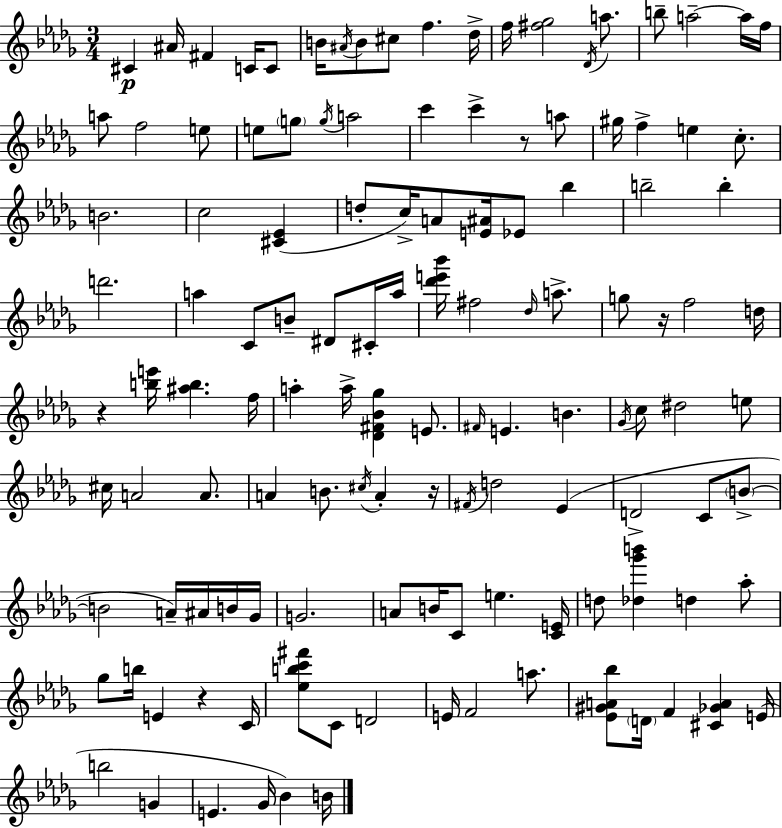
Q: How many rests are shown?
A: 5